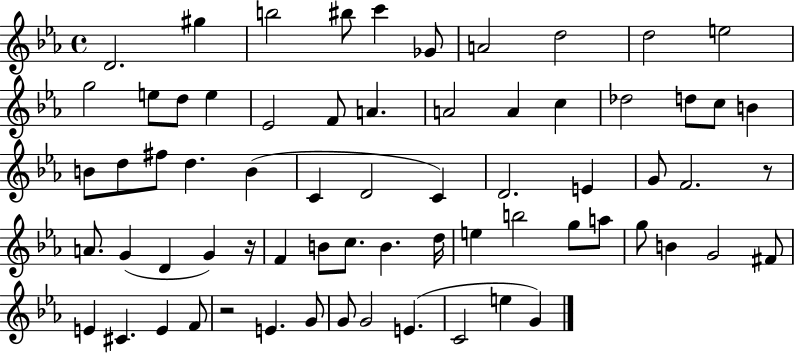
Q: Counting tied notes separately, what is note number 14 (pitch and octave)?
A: E5